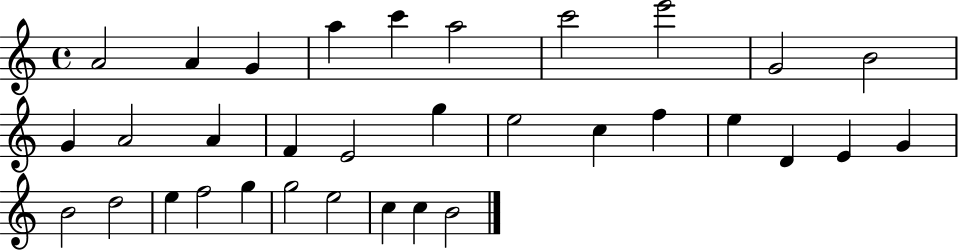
X:1
T:
M:C
L:1/8
K:C
A4 A2 G2 | a2 c'2 a4 | c'4 e'4 | G4 B4 |
G2 A4 A2 | F2 E4 g2 | e4 c2 f2 | e2 D2 E2 G2 |
B4 d4 | e2 f4 g2 | g4 e4 | c2 c2 B4 |]